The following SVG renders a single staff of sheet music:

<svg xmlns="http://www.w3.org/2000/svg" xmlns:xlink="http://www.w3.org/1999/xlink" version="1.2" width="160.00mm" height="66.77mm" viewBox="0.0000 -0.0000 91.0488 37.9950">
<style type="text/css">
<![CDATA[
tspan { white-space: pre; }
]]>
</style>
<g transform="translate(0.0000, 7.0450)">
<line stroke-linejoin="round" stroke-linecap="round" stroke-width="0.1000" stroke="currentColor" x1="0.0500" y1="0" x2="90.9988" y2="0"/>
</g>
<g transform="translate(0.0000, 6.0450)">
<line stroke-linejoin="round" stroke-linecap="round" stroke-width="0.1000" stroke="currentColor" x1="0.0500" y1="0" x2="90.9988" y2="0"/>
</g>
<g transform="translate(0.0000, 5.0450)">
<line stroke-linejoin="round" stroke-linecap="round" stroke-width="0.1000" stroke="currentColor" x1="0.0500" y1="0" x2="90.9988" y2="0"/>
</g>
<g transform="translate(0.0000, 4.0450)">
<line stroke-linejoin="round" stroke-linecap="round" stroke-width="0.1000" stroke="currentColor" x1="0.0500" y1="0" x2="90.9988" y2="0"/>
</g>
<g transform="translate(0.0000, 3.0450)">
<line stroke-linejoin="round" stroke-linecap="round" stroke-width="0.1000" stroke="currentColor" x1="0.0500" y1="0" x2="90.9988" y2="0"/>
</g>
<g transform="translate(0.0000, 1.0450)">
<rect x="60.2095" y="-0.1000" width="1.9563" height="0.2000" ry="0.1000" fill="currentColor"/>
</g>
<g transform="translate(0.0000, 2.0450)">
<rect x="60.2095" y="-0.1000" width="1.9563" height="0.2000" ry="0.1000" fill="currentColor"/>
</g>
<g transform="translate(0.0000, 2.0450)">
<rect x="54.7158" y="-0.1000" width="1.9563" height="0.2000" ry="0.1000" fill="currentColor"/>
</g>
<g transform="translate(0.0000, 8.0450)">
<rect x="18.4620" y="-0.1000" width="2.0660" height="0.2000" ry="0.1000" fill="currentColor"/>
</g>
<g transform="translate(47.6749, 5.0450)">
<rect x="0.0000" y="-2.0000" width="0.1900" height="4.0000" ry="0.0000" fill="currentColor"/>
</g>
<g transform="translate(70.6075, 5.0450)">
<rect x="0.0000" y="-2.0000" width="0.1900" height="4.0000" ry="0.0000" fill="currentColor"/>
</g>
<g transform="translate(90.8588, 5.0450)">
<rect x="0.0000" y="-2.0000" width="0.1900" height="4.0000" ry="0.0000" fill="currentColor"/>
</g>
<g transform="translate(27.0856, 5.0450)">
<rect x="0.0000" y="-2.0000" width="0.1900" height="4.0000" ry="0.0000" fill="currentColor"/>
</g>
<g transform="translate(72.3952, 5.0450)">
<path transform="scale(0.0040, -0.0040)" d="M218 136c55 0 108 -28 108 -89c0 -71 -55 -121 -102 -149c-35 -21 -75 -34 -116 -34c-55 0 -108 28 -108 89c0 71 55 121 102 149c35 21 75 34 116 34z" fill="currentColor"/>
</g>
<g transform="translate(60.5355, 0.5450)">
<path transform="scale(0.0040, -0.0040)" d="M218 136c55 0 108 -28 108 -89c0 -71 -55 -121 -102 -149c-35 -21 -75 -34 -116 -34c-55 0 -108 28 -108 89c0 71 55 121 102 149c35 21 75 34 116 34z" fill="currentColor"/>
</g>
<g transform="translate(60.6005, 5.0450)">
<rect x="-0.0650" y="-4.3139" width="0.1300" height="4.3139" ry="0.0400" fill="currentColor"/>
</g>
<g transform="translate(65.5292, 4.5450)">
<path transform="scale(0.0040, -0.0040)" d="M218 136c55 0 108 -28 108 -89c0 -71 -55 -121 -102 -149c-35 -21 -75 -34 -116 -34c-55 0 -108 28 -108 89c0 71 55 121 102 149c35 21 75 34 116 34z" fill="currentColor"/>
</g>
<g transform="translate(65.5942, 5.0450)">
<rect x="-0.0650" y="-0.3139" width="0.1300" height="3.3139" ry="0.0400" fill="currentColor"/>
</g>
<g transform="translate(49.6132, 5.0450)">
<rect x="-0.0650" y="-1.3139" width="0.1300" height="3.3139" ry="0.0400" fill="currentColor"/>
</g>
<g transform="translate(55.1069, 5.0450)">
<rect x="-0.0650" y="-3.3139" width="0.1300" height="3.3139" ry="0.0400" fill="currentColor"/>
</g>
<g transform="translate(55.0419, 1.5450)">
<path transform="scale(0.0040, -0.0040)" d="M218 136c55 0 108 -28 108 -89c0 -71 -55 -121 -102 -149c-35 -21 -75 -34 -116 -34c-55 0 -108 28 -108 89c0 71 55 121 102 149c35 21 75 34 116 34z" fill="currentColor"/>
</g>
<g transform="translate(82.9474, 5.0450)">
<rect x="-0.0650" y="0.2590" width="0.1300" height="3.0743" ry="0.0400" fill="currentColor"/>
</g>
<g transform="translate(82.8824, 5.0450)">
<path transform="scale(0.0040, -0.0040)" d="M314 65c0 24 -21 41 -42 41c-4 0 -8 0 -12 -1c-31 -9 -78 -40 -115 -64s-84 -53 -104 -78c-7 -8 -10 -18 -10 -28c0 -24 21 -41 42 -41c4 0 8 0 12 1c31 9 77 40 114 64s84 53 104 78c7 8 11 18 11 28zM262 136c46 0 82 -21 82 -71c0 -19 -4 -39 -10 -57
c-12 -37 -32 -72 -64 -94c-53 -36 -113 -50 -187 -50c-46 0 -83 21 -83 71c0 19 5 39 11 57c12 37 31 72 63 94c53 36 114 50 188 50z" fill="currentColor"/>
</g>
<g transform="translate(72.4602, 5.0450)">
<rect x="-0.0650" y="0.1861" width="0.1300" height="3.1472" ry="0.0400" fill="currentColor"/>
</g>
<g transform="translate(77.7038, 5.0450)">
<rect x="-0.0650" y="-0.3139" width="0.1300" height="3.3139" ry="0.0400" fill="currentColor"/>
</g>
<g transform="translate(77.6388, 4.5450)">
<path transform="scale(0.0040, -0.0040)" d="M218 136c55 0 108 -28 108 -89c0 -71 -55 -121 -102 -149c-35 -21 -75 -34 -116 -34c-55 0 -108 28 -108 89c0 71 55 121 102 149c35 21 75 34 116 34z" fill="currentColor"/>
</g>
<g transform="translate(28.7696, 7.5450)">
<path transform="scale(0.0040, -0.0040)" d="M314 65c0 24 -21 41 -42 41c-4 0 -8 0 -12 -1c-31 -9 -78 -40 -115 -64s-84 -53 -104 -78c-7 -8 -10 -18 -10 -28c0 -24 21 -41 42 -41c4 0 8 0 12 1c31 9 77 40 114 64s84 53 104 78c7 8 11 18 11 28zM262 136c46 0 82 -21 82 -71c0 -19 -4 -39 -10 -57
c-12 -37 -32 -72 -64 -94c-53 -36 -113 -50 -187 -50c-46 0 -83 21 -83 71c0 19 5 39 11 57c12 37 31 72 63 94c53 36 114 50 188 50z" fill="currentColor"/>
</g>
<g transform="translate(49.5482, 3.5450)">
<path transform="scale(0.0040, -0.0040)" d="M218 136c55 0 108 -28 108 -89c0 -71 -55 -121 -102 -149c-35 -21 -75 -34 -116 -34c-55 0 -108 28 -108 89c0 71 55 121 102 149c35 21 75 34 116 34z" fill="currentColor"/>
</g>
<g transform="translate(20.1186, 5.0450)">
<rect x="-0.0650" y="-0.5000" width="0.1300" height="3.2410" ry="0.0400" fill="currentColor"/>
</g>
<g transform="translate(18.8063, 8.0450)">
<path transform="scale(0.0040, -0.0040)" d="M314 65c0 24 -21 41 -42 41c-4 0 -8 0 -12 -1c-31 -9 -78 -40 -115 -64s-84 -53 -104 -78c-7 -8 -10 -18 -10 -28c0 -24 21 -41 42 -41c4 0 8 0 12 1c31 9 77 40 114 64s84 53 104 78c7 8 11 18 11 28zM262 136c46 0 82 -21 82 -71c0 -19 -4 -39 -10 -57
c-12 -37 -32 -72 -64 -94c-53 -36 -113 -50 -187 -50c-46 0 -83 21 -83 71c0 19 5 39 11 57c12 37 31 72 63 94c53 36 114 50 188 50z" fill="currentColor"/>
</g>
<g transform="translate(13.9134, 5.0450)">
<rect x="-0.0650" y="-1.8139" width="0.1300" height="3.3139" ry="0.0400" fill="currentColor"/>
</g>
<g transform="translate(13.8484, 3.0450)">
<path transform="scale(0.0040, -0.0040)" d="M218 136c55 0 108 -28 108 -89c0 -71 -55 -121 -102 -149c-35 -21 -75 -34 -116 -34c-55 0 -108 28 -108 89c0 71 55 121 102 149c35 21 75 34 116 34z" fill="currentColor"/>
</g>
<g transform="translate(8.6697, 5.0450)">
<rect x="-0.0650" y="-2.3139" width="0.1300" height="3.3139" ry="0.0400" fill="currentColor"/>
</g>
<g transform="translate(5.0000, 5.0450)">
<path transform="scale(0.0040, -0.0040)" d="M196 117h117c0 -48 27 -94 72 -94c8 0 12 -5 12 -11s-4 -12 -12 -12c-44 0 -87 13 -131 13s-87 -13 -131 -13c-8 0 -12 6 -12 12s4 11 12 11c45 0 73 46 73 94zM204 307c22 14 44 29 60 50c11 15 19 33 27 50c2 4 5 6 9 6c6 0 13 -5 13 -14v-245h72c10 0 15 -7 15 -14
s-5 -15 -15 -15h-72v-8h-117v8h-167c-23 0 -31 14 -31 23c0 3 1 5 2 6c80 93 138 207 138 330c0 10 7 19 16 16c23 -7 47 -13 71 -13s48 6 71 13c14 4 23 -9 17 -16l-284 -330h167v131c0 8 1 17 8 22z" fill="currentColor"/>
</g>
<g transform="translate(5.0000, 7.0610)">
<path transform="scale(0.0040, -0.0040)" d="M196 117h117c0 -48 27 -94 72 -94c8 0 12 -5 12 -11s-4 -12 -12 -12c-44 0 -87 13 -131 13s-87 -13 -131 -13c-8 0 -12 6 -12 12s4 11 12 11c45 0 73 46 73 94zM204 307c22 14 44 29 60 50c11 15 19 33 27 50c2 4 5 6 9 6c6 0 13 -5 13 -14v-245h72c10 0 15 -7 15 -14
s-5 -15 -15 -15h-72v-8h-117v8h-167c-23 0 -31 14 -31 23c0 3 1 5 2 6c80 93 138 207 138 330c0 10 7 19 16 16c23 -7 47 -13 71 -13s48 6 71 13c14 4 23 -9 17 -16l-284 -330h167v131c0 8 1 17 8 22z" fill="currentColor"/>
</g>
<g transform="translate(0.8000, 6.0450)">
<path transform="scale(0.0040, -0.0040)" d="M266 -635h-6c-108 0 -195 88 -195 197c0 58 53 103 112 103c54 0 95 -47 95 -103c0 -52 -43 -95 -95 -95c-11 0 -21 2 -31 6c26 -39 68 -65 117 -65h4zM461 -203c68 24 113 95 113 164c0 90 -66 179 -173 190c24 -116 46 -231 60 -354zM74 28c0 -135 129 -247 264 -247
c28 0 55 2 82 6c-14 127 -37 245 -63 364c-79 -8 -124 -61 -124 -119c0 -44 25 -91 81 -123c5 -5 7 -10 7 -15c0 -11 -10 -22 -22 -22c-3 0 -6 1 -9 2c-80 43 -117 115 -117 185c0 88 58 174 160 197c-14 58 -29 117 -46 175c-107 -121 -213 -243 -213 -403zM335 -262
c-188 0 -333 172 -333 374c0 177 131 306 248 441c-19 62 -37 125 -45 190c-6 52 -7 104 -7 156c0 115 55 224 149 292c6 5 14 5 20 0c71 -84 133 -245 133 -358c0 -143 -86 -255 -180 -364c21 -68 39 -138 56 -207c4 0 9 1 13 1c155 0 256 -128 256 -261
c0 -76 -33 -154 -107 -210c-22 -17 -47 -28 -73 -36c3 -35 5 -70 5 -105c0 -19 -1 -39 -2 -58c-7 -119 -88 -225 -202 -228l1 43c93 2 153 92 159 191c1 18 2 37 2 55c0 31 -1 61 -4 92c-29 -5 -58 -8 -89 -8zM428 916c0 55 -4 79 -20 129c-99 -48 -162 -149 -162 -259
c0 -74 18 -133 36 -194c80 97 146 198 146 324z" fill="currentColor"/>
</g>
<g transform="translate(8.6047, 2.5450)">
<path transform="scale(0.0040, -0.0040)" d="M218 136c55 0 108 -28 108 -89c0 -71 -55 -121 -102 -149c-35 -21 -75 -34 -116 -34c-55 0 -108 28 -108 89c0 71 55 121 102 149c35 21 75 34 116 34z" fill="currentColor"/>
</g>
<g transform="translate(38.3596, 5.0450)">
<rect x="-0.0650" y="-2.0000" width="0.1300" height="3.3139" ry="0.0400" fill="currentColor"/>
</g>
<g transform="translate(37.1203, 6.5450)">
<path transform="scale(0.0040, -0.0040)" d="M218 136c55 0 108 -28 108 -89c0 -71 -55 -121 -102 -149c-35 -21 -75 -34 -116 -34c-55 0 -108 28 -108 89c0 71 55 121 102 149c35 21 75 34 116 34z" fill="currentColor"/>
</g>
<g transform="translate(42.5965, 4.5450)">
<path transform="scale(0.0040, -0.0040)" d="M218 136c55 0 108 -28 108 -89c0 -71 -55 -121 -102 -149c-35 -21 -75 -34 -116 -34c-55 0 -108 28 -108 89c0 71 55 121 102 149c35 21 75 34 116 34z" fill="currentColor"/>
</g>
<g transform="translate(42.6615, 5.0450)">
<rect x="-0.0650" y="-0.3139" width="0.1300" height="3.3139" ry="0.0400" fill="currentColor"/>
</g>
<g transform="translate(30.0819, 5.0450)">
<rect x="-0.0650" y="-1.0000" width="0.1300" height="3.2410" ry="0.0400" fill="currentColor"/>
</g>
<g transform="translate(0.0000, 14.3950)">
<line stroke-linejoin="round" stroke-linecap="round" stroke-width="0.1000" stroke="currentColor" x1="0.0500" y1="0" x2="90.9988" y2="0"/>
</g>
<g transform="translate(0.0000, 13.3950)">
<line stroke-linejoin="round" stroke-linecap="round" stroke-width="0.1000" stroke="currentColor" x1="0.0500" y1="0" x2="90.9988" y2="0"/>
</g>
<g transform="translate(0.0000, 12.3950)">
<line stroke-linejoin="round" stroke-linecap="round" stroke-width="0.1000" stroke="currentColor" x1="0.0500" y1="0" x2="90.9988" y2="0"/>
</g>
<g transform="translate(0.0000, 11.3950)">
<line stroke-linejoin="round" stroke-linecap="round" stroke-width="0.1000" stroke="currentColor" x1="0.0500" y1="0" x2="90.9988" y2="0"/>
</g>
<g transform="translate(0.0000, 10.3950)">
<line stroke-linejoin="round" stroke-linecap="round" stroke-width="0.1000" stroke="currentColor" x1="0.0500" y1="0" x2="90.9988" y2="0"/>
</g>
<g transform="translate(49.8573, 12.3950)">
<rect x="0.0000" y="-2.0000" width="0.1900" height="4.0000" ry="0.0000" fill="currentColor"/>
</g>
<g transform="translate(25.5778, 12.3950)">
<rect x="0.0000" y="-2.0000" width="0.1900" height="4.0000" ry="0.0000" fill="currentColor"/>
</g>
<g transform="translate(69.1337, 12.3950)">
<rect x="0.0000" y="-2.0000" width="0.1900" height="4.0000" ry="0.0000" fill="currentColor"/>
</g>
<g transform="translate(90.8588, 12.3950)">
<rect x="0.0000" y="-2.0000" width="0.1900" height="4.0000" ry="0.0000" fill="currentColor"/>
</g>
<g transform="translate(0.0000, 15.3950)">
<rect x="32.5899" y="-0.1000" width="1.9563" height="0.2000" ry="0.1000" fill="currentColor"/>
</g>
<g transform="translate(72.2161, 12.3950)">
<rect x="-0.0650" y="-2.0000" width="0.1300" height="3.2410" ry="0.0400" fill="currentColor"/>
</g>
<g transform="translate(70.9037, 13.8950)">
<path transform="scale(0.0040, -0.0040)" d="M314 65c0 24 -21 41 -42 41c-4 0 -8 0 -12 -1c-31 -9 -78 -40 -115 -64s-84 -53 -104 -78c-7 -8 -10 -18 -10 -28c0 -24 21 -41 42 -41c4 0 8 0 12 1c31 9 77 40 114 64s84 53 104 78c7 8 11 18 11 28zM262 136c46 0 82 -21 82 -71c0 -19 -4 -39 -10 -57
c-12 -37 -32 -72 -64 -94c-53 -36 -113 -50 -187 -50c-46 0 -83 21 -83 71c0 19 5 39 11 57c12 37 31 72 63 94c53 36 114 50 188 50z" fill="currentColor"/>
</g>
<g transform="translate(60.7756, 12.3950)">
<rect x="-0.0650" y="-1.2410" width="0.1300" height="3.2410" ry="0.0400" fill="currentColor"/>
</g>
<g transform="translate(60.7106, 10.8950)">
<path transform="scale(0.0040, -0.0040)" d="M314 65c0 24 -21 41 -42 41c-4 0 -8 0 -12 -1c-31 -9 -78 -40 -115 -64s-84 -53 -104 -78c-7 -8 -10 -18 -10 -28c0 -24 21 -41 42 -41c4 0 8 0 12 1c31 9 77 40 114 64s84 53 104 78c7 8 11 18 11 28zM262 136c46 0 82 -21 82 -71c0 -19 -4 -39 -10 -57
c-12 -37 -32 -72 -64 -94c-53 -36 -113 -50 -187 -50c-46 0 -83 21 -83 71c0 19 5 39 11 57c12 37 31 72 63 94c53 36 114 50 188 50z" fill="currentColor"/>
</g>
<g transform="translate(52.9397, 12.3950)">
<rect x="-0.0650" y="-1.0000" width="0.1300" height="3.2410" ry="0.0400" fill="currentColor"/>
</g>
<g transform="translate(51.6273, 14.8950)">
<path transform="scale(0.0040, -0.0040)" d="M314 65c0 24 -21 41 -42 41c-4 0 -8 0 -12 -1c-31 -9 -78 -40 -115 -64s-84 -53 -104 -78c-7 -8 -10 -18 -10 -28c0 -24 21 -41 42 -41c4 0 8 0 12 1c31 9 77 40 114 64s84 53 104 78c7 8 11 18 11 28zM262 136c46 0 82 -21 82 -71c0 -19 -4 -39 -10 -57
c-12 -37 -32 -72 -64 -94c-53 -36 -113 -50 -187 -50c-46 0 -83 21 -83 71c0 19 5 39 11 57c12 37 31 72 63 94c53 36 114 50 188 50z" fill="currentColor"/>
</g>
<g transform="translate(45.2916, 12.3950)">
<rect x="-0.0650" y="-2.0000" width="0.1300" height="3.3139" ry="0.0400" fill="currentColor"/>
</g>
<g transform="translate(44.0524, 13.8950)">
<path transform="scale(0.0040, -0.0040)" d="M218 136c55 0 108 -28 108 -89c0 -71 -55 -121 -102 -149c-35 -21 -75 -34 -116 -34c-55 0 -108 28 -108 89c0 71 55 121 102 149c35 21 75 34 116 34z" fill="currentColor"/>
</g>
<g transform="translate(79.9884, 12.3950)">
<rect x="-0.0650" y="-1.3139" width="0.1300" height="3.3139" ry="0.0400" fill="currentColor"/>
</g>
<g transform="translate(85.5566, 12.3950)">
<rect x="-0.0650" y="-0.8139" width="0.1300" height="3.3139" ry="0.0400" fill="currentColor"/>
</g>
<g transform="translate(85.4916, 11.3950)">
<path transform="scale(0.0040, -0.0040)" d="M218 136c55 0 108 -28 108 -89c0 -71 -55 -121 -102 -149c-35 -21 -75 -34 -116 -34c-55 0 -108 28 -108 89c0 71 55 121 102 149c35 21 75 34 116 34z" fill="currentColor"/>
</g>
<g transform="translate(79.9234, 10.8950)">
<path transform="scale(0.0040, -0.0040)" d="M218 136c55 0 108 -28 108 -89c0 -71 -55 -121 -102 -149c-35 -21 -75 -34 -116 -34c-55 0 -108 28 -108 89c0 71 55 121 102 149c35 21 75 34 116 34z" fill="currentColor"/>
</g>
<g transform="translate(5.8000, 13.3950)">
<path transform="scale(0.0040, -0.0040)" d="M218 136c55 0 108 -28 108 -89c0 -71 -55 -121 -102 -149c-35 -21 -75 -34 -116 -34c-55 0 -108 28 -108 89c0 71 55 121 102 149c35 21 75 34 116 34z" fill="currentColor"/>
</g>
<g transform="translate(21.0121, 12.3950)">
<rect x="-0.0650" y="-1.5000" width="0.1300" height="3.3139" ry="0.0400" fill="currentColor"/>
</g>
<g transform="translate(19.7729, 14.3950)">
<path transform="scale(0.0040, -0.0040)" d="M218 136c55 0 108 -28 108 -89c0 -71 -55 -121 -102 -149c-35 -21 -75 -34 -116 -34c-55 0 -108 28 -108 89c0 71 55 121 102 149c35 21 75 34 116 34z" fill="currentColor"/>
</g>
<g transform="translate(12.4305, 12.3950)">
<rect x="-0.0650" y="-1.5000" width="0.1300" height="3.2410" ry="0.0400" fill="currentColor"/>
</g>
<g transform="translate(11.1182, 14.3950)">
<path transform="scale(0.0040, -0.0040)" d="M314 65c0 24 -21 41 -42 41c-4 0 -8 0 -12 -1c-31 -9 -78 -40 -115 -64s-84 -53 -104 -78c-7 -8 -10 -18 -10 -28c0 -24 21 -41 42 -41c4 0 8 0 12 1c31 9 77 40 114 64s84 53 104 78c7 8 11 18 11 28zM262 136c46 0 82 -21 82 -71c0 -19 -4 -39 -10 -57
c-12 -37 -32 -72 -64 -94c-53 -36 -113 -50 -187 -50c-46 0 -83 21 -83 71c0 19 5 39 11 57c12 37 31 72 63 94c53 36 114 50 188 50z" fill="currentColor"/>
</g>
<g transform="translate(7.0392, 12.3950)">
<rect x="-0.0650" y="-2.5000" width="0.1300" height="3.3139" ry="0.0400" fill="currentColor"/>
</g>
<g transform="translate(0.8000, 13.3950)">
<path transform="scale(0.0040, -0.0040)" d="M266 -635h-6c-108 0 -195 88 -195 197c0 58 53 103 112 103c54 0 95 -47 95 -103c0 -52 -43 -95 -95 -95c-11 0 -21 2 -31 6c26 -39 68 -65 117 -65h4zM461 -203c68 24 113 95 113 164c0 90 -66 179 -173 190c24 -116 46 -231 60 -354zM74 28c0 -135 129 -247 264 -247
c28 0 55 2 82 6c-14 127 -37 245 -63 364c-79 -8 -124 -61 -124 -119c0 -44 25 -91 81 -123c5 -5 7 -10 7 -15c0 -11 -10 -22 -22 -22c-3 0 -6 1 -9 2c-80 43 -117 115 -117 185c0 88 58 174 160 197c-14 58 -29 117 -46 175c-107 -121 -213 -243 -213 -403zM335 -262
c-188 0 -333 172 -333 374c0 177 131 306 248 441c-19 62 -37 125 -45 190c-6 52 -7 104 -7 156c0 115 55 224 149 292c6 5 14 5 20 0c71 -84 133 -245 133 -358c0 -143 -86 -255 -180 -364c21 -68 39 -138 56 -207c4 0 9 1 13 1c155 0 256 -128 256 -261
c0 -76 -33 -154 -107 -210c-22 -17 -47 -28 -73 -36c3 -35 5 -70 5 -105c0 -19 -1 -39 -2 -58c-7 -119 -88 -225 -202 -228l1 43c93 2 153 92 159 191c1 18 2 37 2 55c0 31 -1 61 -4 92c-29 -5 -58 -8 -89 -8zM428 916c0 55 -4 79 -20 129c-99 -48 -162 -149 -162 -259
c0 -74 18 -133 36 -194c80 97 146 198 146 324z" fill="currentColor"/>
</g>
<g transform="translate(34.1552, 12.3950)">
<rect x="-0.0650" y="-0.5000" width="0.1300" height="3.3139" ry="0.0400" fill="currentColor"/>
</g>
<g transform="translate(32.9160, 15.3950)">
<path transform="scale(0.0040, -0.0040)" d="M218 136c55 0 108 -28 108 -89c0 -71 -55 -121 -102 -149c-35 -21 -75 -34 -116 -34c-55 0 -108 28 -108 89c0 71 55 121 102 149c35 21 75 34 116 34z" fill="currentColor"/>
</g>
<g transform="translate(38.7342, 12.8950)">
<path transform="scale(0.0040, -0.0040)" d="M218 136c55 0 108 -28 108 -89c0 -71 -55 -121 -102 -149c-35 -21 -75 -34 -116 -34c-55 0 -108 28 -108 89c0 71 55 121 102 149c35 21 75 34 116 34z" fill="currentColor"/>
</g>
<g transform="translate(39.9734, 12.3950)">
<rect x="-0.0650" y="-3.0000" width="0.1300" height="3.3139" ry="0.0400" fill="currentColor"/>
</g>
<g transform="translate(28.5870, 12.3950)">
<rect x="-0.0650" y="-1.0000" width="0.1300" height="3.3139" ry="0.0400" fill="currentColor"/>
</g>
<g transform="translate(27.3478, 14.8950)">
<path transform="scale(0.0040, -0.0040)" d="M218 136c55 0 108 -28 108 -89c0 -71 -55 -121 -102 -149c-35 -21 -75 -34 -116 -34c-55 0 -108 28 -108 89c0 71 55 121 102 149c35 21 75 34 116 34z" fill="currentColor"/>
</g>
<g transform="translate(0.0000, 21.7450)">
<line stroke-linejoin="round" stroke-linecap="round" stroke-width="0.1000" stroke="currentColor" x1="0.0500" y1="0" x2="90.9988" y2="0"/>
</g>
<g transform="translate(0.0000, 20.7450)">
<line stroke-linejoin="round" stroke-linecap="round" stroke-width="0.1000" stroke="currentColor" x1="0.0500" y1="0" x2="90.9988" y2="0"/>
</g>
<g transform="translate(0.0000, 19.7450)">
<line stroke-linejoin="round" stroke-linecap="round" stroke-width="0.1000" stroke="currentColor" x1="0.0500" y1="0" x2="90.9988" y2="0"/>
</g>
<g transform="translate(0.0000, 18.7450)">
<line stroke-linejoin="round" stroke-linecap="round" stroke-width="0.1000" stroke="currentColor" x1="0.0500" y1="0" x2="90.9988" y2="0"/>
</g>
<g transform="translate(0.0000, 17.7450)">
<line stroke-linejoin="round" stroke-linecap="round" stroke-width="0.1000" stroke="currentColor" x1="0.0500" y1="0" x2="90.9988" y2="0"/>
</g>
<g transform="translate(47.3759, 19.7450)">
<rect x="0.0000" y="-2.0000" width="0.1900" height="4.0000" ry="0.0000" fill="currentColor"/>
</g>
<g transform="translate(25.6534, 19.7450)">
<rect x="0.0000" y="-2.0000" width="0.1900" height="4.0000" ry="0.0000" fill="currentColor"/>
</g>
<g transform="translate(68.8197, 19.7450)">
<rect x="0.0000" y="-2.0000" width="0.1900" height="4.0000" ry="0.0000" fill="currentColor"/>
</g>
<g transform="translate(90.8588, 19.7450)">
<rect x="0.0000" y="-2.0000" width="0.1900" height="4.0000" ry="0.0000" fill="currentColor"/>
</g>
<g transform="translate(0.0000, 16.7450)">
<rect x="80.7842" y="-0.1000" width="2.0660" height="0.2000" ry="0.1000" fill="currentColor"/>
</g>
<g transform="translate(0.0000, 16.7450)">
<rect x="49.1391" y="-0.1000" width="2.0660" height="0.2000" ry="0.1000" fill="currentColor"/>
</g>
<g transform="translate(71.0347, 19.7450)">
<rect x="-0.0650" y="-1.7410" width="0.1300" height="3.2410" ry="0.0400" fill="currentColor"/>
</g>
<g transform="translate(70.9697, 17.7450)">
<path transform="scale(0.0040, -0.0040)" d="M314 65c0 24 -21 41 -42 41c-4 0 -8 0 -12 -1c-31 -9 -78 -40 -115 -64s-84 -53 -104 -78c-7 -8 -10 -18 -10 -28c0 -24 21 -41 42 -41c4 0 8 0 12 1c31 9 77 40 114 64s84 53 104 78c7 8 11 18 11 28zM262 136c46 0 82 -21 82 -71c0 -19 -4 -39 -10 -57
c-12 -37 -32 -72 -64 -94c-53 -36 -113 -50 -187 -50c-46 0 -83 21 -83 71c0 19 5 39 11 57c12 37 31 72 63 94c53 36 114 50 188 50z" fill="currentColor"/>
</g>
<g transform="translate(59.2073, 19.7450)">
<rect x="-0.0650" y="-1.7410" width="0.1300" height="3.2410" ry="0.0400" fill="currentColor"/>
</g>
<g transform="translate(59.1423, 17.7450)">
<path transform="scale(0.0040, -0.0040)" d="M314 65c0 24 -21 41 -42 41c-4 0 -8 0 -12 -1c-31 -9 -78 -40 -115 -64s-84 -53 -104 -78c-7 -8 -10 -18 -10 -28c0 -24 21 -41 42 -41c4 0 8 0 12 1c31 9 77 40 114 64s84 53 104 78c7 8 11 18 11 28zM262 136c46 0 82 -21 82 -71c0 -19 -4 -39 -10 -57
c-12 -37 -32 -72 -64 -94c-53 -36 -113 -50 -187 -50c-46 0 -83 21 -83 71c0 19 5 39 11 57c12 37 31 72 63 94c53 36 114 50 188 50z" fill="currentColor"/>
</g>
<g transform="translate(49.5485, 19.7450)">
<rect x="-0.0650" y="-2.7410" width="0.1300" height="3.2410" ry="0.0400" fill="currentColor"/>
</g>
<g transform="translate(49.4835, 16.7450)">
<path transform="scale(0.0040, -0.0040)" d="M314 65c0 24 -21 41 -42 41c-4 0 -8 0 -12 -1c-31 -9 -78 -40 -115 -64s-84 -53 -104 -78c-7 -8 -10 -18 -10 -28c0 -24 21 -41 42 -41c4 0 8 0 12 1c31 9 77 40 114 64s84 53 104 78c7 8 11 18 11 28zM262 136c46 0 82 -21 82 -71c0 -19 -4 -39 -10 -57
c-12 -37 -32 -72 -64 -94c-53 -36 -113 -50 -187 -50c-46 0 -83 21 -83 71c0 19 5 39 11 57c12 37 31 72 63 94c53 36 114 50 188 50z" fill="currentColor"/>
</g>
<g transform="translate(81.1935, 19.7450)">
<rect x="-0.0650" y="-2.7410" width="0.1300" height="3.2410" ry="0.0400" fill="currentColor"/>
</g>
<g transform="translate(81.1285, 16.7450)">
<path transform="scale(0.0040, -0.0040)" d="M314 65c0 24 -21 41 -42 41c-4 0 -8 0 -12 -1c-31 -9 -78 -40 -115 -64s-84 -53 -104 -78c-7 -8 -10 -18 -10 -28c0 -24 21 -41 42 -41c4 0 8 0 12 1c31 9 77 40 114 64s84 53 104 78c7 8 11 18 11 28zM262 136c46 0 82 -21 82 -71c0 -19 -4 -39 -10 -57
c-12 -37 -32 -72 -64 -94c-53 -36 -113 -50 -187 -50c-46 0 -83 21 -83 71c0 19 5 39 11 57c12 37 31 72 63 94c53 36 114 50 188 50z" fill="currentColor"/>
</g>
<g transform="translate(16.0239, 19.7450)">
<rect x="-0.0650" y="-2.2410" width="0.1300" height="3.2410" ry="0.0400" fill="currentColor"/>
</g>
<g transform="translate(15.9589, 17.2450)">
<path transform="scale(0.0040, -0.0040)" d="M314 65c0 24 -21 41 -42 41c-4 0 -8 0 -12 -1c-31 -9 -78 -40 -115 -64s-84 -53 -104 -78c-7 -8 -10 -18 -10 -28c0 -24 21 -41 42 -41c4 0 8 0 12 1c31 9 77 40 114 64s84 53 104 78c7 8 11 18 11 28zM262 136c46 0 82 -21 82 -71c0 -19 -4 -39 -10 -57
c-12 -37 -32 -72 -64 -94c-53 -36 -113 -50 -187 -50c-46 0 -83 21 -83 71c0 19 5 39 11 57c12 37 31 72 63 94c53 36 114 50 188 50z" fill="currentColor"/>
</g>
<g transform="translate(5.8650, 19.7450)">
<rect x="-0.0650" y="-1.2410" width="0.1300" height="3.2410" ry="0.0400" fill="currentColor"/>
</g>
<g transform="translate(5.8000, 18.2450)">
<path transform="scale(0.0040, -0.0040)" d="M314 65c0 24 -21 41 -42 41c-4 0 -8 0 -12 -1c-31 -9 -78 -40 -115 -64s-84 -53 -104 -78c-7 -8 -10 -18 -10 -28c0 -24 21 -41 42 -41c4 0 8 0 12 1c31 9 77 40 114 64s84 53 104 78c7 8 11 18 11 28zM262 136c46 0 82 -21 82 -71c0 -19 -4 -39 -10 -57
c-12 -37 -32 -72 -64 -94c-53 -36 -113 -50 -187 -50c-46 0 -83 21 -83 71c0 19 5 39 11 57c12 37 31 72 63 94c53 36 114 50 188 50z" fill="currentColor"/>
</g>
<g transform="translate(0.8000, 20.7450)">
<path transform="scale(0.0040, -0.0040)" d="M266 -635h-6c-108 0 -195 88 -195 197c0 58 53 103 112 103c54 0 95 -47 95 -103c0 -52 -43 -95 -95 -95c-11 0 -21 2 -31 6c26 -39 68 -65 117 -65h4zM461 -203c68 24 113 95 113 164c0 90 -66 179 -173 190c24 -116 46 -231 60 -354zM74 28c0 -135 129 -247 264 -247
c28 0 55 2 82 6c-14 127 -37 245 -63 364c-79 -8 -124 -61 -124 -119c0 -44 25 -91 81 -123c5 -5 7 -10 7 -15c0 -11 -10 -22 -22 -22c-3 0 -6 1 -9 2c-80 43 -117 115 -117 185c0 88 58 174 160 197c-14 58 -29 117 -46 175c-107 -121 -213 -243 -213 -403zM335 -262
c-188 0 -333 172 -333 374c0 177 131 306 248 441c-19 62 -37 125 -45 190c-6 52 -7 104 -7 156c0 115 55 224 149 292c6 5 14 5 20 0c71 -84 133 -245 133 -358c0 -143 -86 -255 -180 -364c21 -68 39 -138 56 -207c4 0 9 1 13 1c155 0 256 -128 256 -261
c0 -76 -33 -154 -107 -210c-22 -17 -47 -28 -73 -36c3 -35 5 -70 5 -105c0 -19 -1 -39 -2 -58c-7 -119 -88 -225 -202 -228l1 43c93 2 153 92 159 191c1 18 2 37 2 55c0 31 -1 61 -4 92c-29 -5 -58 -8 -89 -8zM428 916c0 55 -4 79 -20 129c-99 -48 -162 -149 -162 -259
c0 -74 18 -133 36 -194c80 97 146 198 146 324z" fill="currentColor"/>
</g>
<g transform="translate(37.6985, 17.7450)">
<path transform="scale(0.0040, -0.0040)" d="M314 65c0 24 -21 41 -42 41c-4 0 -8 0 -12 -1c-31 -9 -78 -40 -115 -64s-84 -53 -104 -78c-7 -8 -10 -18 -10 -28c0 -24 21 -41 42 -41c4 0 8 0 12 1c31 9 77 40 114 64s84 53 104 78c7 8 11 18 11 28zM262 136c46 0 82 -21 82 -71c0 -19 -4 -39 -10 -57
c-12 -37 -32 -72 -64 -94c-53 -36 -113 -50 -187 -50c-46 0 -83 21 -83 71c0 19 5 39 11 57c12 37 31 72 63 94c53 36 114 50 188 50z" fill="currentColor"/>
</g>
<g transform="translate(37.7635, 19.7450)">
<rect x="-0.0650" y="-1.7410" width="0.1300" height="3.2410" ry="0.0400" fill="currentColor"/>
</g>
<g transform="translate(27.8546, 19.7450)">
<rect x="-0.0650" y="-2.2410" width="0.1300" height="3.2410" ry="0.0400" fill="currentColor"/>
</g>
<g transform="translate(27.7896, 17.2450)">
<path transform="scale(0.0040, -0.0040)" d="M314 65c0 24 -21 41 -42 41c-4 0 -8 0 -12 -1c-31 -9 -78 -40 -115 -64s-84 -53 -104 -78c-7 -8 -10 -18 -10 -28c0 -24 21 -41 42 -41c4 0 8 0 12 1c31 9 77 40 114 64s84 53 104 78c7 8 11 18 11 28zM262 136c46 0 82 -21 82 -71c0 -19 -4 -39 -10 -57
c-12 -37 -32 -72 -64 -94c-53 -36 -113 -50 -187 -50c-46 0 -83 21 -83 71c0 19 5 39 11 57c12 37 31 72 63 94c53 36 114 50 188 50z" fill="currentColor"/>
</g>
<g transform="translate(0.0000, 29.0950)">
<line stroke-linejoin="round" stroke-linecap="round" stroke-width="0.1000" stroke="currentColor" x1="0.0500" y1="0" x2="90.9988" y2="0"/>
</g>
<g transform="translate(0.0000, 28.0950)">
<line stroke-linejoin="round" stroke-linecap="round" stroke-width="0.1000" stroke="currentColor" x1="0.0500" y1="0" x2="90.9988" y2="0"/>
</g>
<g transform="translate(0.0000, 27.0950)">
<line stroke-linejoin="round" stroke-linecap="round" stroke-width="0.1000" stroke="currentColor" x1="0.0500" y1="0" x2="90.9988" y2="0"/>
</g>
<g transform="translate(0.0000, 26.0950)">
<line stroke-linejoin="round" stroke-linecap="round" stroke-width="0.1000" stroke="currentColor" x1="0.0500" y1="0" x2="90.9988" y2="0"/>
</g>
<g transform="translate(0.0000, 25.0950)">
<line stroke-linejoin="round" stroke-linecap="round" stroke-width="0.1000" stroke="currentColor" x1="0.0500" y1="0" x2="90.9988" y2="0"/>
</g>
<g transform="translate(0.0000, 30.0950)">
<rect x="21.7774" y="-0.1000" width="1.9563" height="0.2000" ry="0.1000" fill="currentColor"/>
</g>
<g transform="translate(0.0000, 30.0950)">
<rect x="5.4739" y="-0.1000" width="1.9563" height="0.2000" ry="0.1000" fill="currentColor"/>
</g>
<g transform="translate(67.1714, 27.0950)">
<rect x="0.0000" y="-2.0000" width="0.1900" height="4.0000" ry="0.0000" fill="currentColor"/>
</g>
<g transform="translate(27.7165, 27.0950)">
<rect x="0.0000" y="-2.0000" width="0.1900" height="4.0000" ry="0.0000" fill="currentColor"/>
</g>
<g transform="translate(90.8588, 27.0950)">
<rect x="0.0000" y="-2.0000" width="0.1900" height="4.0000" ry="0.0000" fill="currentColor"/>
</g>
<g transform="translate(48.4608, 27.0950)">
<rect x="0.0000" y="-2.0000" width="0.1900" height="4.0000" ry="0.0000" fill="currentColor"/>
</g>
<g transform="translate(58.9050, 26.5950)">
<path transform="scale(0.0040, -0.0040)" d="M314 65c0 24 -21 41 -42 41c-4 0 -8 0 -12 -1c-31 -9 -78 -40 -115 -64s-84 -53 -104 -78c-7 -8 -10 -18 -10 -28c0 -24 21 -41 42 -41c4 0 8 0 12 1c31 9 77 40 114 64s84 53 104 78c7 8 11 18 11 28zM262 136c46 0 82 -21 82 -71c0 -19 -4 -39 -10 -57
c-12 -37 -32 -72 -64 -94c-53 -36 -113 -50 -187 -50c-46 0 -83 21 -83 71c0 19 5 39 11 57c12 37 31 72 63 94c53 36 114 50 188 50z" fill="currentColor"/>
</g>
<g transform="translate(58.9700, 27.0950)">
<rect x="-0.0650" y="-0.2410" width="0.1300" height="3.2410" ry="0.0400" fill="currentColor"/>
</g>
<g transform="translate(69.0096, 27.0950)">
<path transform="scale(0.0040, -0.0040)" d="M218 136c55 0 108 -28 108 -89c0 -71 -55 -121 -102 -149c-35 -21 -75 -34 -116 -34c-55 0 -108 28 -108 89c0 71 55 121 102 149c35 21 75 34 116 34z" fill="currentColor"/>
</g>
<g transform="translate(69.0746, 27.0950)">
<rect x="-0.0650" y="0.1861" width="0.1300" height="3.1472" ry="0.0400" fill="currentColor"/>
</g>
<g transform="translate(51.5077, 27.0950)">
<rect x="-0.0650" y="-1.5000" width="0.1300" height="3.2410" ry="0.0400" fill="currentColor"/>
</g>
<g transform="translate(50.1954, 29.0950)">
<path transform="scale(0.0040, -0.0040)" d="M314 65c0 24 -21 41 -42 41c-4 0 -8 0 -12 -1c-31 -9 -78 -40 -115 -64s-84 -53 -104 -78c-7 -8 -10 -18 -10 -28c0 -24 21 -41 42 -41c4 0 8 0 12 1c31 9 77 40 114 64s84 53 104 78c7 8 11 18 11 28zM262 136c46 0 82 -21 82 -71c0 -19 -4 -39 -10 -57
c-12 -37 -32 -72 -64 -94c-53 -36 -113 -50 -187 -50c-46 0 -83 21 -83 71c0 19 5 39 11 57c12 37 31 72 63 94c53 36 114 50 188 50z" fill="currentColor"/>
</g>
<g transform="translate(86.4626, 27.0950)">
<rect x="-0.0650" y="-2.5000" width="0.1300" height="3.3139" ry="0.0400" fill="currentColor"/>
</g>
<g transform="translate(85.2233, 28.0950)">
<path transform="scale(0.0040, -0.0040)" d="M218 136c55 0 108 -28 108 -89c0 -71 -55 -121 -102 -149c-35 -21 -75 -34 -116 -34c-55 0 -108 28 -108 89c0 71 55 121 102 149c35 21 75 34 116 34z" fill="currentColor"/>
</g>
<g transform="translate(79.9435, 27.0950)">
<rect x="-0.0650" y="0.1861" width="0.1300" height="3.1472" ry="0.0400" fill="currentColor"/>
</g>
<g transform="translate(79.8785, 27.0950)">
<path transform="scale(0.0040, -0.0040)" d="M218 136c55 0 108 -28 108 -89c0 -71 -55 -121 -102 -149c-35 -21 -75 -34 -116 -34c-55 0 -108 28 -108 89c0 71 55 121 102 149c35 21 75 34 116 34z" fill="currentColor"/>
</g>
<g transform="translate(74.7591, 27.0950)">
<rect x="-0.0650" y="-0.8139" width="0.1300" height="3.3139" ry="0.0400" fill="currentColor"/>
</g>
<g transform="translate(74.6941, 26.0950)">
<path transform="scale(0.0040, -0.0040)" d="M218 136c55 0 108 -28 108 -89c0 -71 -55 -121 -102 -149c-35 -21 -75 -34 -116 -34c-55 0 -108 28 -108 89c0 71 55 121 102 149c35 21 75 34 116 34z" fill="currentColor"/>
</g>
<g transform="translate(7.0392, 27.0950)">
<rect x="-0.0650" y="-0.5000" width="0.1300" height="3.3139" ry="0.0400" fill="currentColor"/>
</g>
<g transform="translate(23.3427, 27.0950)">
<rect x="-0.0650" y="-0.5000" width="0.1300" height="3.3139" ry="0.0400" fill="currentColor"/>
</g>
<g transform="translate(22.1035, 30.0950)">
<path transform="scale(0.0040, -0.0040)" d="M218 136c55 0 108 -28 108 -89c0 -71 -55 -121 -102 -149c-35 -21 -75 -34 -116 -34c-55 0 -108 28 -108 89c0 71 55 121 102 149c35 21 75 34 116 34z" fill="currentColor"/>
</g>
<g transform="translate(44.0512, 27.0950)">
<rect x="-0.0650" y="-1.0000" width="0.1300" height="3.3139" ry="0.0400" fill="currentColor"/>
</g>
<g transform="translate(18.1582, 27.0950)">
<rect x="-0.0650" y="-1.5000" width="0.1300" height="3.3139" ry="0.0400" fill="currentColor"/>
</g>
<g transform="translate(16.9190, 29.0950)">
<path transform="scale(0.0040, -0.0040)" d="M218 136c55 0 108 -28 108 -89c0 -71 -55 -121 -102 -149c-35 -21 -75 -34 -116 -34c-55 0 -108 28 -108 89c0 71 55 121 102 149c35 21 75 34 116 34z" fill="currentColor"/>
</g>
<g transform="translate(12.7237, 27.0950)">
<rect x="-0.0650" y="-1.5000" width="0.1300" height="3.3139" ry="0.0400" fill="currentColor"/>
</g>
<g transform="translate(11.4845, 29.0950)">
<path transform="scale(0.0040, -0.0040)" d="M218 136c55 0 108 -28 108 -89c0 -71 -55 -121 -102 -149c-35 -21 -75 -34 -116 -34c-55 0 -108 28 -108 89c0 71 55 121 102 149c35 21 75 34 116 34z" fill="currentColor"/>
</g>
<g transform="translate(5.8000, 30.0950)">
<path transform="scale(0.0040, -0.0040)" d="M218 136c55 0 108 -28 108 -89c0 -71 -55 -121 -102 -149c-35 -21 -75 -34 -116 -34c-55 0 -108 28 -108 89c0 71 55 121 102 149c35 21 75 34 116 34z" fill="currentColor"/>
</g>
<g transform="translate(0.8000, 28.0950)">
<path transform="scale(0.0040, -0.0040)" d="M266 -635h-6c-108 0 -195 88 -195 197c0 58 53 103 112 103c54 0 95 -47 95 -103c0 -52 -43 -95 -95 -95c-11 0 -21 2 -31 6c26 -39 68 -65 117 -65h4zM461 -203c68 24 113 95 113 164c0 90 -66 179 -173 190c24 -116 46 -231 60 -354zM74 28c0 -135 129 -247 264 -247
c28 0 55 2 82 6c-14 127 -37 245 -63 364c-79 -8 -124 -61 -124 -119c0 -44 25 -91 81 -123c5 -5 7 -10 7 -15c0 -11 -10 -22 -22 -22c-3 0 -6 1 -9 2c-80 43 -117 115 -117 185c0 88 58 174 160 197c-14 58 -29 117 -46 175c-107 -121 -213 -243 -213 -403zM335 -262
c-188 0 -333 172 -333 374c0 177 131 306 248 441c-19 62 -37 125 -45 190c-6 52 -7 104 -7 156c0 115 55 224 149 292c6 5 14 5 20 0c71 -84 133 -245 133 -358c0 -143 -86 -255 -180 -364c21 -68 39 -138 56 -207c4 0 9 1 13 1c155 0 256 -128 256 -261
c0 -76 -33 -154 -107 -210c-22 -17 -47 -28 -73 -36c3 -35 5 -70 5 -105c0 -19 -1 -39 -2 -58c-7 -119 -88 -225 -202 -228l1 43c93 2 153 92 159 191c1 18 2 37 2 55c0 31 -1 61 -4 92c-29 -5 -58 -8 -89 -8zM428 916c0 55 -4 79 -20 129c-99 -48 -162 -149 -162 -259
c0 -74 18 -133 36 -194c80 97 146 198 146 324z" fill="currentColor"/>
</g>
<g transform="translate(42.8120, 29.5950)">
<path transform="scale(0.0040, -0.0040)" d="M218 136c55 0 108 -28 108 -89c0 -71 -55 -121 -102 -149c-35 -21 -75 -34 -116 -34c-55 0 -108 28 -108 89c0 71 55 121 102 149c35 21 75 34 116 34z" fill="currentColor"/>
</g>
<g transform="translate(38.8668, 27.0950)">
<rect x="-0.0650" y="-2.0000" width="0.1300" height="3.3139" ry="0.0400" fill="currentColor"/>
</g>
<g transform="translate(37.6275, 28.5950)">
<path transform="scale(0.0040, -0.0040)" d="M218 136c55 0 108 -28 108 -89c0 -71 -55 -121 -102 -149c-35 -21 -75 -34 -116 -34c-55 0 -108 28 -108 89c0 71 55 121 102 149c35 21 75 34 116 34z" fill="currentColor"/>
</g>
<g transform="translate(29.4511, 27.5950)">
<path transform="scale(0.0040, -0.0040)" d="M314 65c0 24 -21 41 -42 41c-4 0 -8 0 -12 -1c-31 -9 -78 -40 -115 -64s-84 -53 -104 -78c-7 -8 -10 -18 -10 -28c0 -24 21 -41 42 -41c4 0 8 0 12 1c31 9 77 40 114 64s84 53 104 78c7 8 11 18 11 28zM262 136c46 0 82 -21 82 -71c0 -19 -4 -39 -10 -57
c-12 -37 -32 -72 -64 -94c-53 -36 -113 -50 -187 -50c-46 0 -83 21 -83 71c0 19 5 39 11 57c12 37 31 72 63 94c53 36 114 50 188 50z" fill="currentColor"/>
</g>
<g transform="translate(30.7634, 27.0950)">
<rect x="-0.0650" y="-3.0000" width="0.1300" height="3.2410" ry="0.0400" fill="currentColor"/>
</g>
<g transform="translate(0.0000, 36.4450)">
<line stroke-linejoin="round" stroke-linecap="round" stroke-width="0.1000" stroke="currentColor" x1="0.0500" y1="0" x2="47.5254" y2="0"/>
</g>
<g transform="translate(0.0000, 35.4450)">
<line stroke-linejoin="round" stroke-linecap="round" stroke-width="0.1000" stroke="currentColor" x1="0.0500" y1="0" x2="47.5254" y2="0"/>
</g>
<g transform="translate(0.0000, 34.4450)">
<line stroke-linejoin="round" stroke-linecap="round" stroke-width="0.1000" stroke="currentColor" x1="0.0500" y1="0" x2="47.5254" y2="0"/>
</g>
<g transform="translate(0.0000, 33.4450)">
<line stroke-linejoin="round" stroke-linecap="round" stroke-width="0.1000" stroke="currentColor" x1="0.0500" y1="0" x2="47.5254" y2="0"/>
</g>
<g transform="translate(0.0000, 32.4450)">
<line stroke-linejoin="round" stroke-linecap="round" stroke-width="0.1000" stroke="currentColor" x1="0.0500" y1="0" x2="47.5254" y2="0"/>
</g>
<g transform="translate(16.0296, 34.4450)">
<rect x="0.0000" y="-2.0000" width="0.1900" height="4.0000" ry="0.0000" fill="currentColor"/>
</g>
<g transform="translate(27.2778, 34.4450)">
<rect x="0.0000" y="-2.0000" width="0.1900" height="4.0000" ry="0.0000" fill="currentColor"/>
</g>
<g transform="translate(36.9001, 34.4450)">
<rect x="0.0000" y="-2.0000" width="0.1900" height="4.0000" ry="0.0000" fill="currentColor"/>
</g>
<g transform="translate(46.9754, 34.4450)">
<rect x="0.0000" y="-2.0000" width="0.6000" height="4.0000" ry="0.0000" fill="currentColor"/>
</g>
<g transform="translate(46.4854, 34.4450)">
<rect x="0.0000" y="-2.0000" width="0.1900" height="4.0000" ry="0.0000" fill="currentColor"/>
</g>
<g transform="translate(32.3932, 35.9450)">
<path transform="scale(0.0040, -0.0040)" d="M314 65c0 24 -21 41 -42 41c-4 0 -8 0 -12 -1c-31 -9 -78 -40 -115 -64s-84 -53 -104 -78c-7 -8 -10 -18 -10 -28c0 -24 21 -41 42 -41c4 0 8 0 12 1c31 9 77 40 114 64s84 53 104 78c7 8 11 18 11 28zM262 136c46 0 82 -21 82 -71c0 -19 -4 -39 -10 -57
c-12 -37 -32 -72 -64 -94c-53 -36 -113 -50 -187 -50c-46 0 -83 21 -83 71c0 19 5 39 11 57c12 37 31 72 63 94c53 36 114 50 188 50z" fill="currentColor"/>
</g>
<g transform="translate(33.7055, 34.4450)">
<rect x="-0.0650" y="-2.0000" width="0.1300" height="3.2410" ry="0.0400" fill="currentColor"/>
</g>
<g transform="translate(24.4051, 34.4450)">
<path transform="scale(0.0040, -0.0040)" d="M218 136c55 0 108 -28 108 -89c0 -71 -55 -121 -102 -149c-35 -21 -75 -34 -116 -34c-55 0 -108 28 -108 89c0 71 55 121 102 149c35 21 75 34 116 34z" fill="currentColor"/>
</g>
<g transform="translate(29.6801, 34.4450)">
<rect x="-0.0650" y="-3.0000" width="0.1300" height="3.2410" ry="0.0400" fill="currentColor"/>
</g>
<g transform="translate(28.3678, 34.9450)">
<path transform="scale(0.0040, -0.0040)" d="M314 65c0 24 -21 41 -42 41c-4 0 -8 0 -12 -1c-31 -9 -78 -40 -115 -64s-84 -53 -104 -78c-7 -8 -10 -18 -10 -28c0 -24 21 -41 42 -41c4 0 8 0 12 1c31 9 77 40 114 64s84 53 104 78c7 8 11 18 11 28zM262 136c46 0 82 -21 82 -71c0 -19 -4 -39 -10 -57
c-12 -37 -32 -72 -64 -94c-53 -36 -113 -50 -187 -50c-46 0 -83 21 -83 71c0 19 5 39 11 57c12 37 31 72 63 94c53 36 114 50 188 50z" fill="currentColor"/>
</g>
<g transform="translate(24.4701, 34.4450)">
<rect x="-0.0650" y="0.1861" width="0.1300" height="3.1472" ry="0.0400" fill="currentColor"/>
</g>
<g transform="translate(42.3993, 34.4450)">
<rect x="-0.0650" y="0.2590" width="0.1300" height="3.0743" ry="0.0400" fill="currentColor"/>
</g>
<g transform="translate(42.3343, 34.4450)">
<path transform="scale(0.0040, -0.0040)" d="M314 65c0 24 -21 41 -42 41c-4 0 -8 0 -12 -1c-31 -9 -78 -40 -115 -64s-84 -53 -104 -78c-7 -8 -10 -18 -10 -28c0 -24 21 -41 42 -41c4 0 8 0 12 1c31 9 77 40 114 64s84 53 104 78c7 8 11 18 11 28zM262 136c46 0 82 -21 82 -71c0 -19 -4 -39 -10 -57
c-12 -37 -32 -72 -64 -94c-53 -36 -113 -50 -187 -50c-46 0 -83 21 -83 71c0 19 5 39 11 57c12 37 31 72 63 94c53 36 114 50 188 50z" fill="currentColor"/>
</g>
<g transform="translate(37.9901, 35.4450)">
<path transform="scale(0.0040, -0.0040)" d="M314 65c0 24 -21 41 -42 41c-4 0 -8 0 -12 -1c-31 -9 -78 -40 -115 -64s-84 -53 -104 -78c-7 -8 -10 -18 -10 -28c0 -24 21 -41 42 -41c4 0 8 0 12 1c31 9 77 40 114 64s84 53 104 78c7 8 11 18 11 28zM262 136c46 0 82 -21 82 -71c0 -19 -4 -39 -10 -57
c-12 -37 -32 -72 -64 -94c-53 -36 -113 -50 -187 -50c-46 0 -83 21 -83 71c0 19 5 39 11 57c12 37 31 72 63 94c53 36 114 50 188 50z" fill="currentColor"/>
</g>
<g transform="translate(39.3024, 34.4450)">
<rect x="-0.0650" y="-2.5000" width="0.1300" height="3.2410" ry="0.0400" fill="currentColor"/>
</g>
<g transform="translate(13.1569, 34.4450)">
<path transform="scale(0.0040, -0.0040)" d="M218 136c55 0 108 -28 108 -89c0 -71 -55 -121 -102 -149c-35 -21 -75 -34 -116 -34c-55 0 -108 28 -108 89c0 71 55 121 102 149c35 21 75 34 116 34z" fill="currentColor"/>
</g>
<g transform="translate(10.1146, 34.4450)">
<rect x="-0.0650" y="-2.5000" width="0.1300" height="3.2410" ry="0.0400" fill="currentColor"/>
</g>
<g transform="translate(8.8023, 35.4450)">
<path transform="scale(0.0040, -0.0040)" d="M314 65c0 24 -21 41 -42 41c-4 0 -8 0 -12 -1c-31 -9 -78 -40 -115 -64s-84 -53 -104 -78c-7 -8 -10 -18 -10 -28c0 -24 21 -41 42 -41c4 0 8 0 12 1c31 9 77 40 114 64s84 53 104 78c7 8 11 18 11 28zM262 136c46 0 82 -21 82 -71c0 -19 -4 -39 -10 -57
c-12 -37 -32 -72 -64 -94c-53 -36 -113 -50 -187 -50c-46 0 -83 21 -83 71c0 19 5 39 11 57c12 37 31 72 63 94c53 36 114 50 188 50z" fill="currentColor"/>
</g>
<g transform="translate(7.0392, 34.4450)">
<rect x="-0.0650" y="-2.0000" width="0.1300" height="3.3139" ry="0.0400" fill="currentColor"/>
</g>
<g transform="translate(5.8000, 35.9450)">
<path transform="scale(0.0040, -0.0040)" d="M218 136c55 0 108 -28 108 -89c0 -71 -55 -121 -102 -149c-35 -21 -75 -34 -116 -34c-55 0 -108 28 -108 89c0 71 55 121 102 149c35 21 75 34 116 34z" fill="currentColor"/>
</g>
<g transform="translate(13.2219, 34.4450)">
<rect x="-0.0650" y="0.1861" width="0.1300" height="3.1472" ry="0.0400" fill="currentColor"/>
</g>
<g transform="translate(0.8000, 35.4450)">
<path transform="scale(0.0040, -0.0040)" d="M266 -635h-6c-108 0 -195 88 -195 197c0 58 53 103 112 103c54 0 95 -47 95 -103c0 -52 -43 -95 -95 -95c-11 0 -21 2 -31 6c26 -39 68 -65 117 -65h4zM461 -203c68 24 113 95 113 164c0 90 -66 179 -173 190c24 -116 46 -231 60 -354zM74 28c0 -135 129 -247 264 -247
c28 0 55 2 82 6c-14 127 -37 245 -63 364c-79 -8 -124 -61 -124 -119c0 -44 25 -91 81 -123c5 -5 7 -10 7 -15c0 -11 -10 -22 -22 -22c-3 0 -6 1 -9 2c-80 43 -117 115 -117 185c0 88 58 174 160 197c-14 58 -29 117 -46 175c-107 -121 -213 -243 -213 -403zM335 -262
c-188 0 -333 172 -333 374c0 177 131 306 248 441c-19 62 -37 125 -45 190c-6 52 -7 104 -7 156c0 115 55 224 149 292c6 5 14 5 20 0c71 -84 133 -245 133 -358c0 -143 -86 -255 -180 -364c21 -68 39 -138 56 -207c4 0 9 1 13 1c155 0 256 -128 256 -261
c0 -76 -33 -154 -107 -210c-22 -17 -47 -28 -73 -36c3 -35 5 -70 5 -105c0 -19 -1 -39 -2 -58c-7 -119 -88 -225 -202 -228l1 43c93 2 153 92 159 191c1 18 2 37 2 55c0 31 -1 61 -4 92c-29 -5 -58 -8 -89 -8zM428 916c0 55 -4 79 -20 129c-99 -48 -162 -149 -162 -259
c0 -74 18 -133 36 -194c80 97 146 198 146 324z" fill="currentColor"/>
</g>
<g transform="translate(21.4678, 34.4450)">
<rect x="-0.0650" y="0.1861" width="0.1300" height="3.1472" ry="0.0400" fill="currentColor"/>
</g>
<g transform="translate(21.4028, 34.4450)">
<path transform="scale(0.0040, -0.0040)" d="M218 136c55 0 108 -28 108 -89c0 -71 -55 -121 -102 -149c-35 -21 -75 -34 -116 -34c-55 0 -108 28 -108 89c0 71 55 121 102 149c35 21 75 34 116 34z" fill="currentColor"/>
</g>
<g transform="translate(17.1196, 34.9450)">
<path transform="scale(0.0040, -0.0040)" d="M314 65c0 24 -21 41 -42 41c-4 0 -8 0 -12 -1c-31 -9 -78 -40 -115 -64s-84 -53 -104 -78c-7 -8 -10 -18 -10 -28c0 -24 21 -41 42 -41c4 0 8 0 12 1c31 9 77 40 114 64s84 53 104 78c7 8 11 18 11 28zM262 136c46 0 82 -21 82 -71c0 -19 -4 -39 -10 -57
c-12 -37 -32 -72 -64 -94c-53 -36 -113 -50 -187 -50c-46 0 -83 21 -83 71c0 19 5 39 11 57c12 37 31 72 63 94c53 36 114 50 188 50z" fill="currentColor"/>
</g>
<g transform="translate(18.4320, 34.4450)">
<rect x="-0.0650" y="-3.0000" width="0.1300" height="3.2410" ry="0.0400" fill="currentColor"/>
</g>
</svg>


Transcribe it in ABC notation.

X:1
T:
M:4/4
L:1/8
K:C
g2 f2 C4 | D4 F2 c2 | e2 b2 d'2 c2 | B2 c2 B4 |
G2 E4 E2 | D2 C2 A2 F2 | D4 e4 | F4 e2 d2 |
e4 g4 | g4 f4 | a4 f4 | f4 a4 |
C2 E2 E2 C2 | A4 F2 D2 | E4 c4 | B2 d2 B2 G2 |
F2 G4 B2 | A4 B2 B2 | A4 F4 | G4 B4 |]